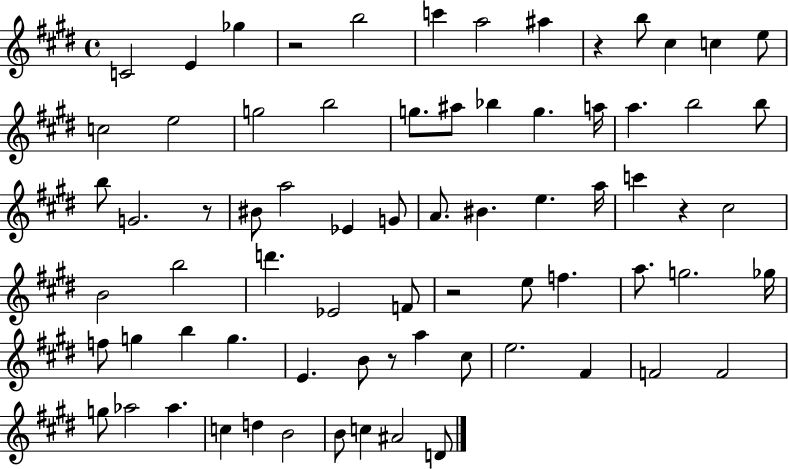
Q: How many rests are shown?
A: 6